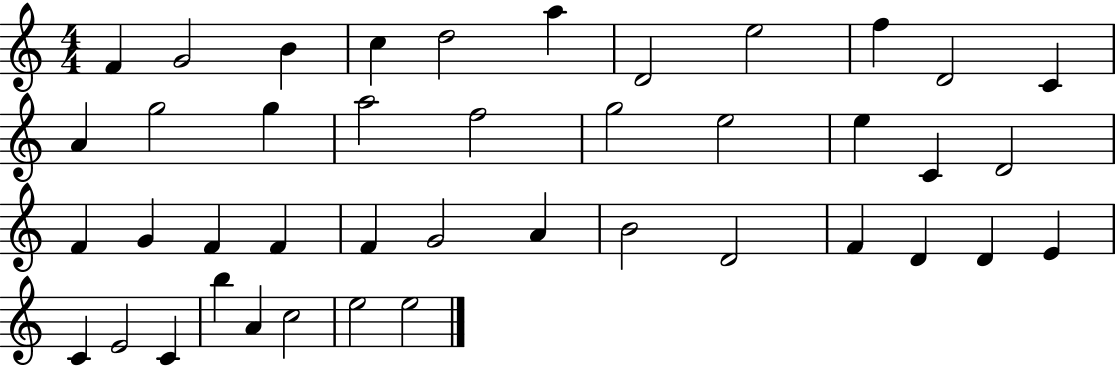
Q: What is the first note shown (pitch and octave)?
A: F4